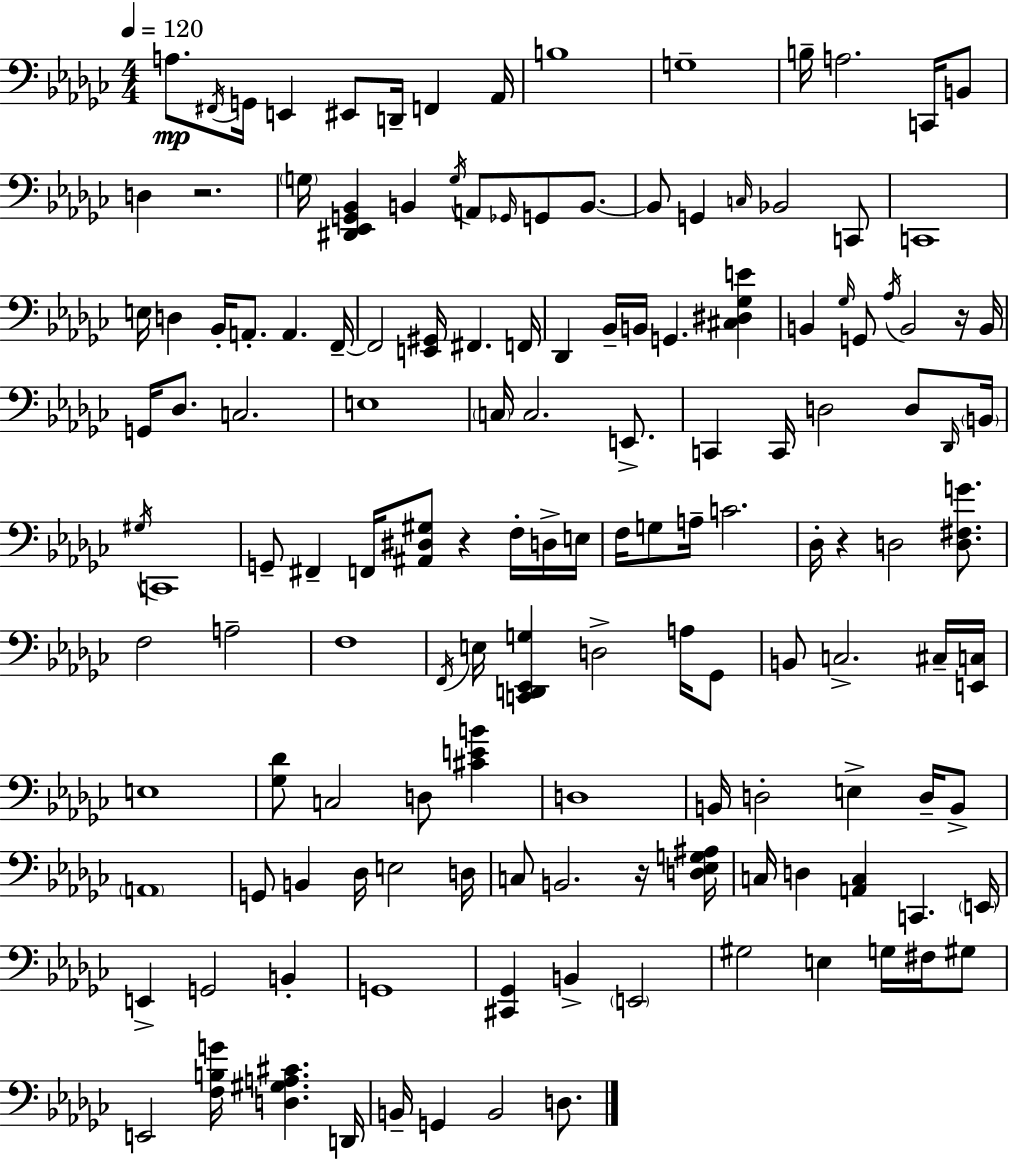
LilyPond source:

{
  \clef bass
  \numericTimeSignature
  \time 4/4
  \key ees \minor
  \tempo 4 = 120
  a8.\mp \acciaccatura { fis,16 } g,16 e,4 eis,8 d,16-- f,4 aes,16 | b1 | g1-- | b16-- a2. c,16 b,8 | \break d4 r2. | \parenthesize g16 <dis, ees, g, bes,>4 b,4 \acciaccatura { g16 } a,8 \grace { ges,16 } g,8 b,8.~ | b,8 g,4 \grace { c16 } bes,2 c,8 | c,1 | \break e16 d4 bes,16-. a,8.-. a,4. f,16--~ | f,2 <e, gis,>16 fis,4. f,16 | des,4 bes,16-- b,16 g,4. <cis dis ges e'>4 | b,4 \grace { ges16 } g,8 \acciaccatura { aes16 } b,2 r16 b,16 | \break g,16 des8. c2. | e1 | \parenthesize c16 c2. e,8.-> | c,4 c,16 d2 d8 \grace { des,16 } \parenthesize b,16 | \break \acciaccatura { gis16 } c,1 | g,8-- fis,4-- f,16 <ais, dis gis>8 r4 f16-. d16-> e16 | f16 g8 a16-- c'2. | des16-. r4 d2 <d fis g'>8. | \break f2 a2-- | f1 | \acciaccatura { f,16 } e16 <c, d, ees, g>4 d2-> a16 ges,8 | b,8 c2.-> cis16-- <e, c>16 | \break e1 | <ges des'>8 c2 d8 <cis' e' b'>4 | d1 | b,16 d2-. e4-> d16-- b,8-> | \break \parenthesize a,1 | g,8 b,4 des16 e2 d16 | c8 b,2. r16 <d ees g ais>16 | c16 d4 <a, c>4 c,4. \parenthesize e,16 | \break e,4-> g,2 b,4-. | g,1 | <cis, ges,>4 b,4-> \parenthesize e,2 | gis2 e4 g16 fis16 gis8 | \break e,2 <f b g'>16 <d gis a cis'>4. d,16 | b,16-- g,4 b,2 d8. | \bar "|."
}